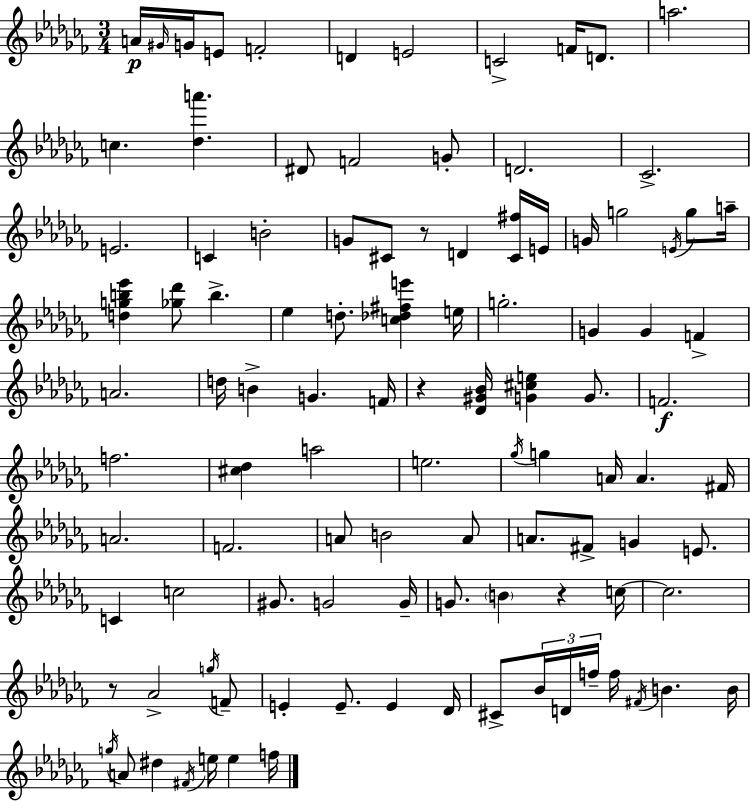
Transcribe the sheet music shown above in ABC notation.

X:1
T:
M:3/4
L:1/8
K:Abm
!p!=A/2 {^G/2} =G/2 =E .=F4 | =D2 =E4 | !accent!=C4 =F/2 =D3/2 | =a6 |
=c3 [d=a']3 | ^D =F4 .=G | =D6 | !accent!C6 |
=E6 | =C2 .=B4 | =G ^C z =D2 [^C^f]/2 =E/2 | =G/2 =g4 {/=E/2} =g !tenuto!=a/2 |
[=d=g=be']2 [_g_d'] !accent!=b3 | e2 .=d3/2 [=c_d^f=e']2 =e/2 | .=g6 | =G2 =G2 !accent!=F2 |
=A6 | =d/2 !accent!=B2 =G3 =F/2 | z2 [D^GB]/2 [=G^c=e]2 =G3/2 | !f!=F6 |
=f6 | [^cd]2 =a4 | =e6 | {/g/2} =g2 =A/2 =A3 ^F/2 |
=A6 | =F6 | =A =B4 =A | =A3/2 !accent!^F =G2 =E3/2 |
=C2 =c4 | ^G3/2 =G4 !tenuto!=G/2 | =G3/2 =B2 z2 =c/2- | =c6 |
z !accent!A4 {/=g/2} !tenuto!=F | .=E2 !tenuto!=E3/2 =E2 D/2 | !accent!^C (3B/2 =D/2 !tenuto!=f/2 =f/2 {/^F/2} =B3 =B/2 | {/=g/2} =A ^d2 {/^F/2} =e/2 =e2 =f/2 |]